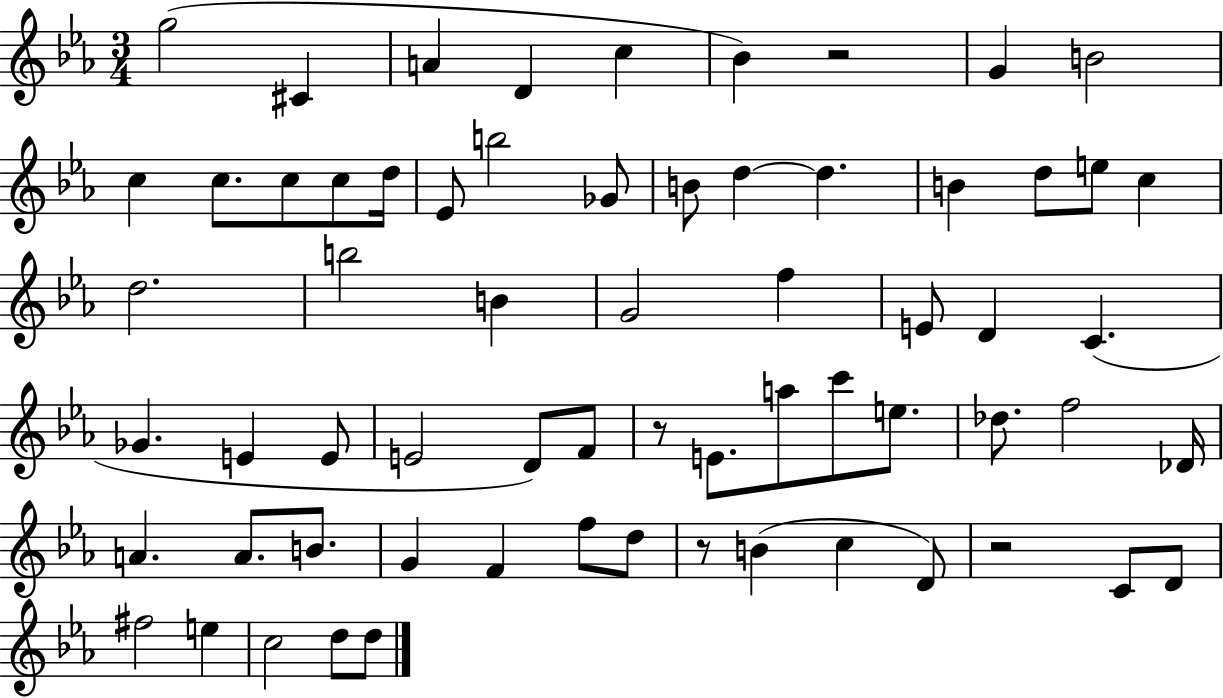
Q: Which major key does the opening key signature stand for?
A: Eb major